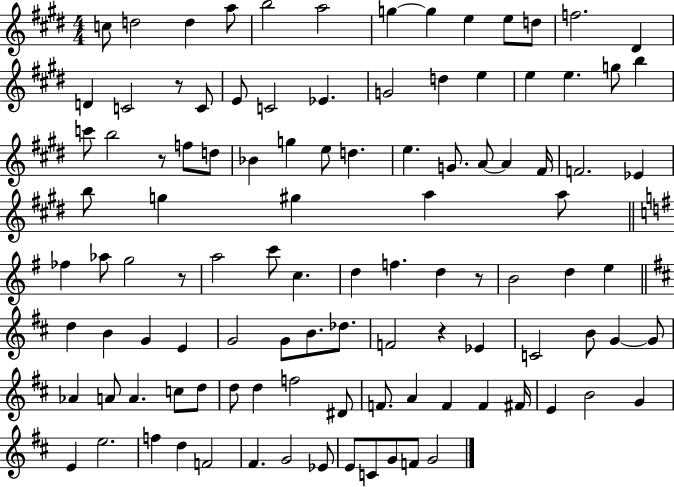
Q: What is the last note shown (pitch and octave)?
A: G4